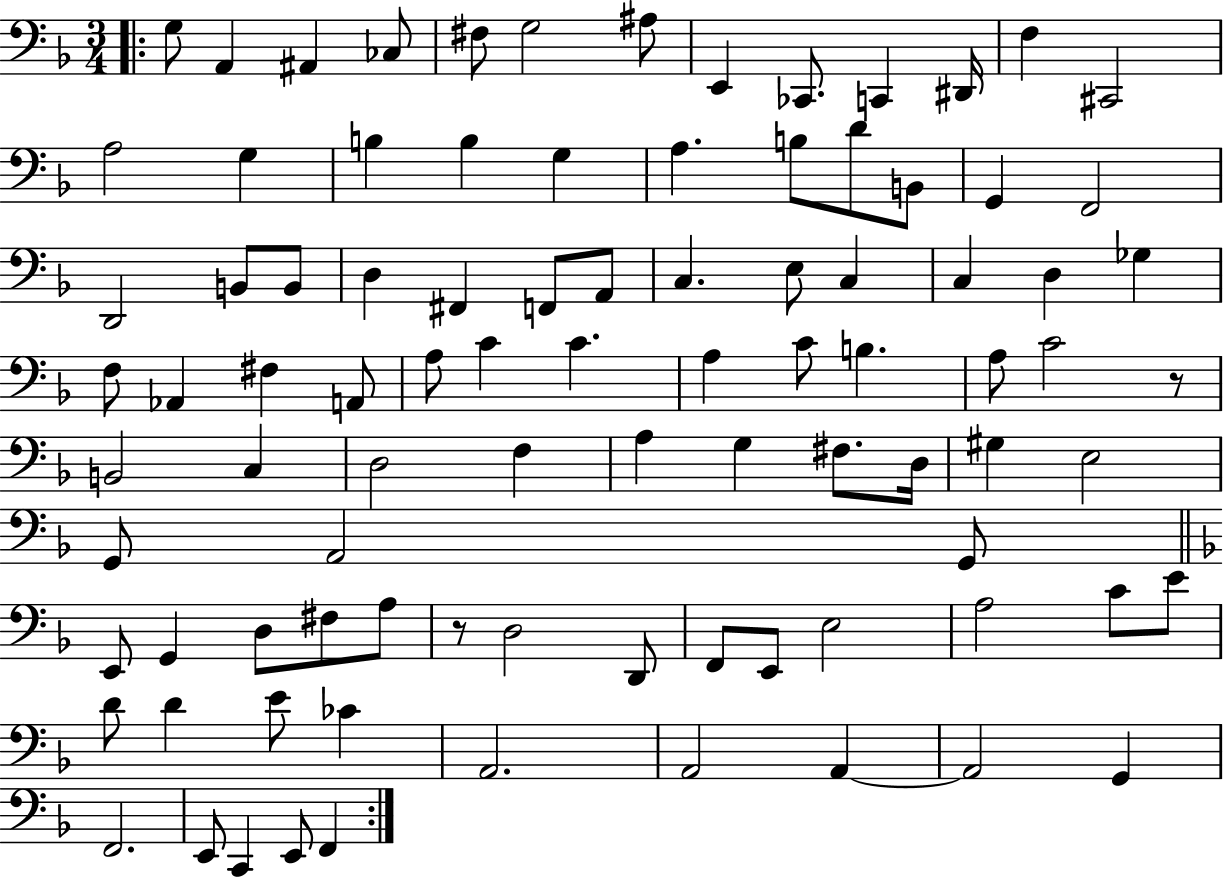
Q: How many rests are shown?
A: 2